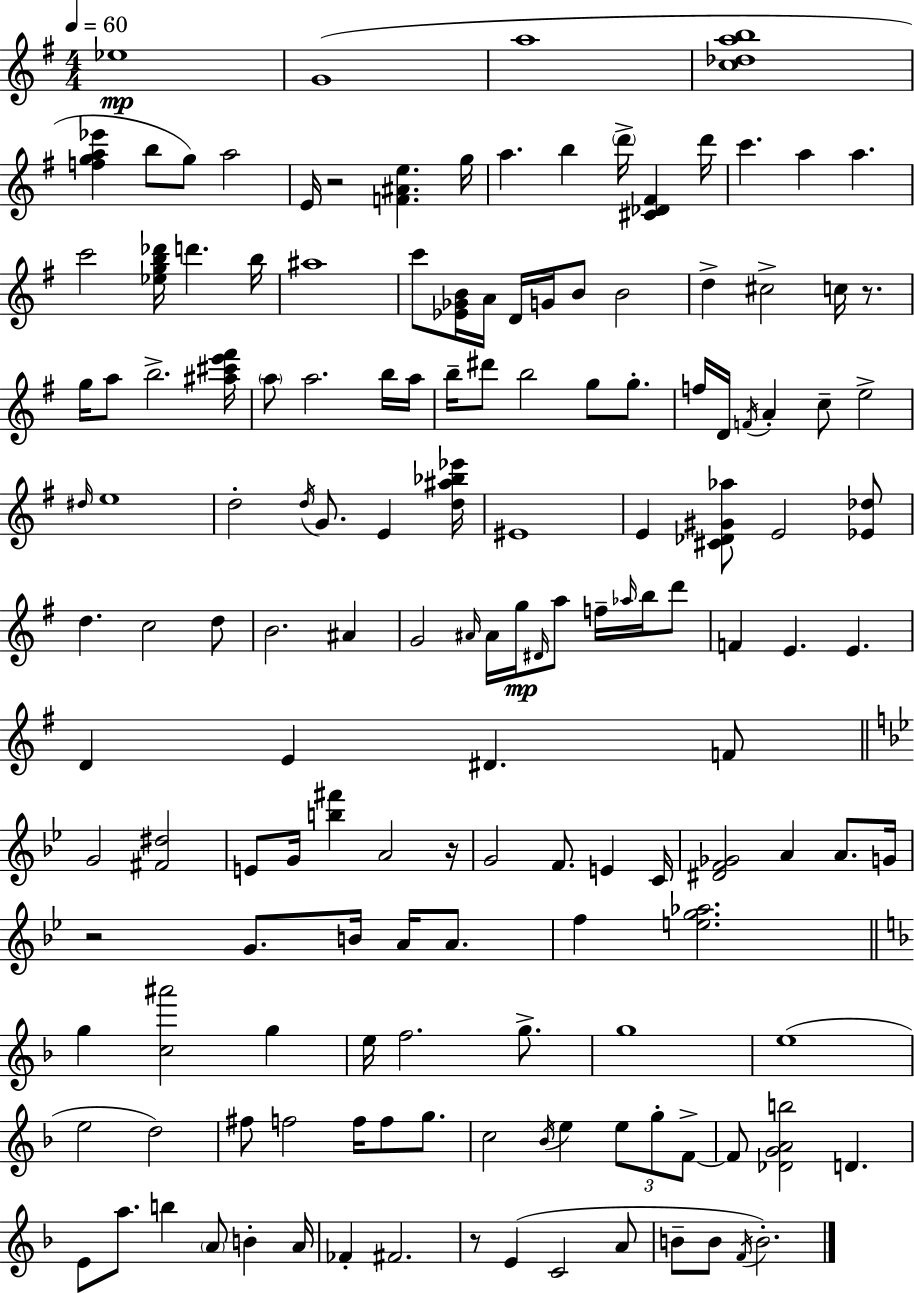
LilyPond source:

{
  \clef treble
  \numericTimeSignature
  \time 4/4
  \key e \minor
  \tempo 4 = 60
  ees''1\mp | g'1( | a''1 | <c'' des'' a'' b''>1 | \break <f'' g'' a'' ees'''>4 b''8 g''8) a''2 | e'16 r2 <f' ais' e''>4. g''16 | a''4. b''4 \parenthesize d'''16-> <cis' des' fis'>4 d'''16 | c'''4. a''4 a''4. | \break c'''2 <ees'' g'' b'' des'''>16 d'''4. b''16 | ais''1 | c'''8 <ees' ges' b'>16 a'16 d'16 g'16 b'8 b'2 | d''4-> cis''2-> c''16 r8. | \break g''16 a''8 b''2.-> <ais'' cis''' e''' fis'''>16 | \parenthesize a''8 a''2. b''16 a''16 | b''16-- dis'''8 b''2 g''8 g''8.-. | f''16 d'16 \acciaccatura { f'16 } a'4-. c''8-- e''2-> | \break \grace { dis''16 } e''1 | d''2-. \acciaccatura { d''16 } g'8. e'4 <d'' ais'' bes'' ees'''>16 | eis'1 | e'4 <cis' des' gis' aes''>8 e'2 <ees' des''>8 | \break d''4. c''2 d''8 | b'2. ais'4 | g'2 \grace { ais'16 } ais'16 g''16\mp \grace { dis'16 } a''8 f''16-- \grace { aes''16 } b''16 d'''8 | f'4 e'4. e'4. | \break d'4 e'4 dis'4. f'8 | \bar "||" \break \key g \minor g'2 <fis' dis''>2 | e'8 g'16 <b'' fis'''>4 a'2 r16 | g'2 f'8. e'4 c'16 | <dis' f' ges'>2 a'4 a'8. g'16 | \break r2 g'8. b'16 a'16 a'8. | f''4 <e'' g'' aes''>2. | \bar "||" \break \key f \major g''4 <c'' ais'''>2 g''4 | e''16 f''2. g''8.-> | g''1 | e''1( | \break e''2 d''2) | fis''8 f''2 f''16 f''8 g''8. | c''2 \acciaccatura { bes'16 } e''4 \tuplet 3/2 { e''8 g''8-. f'8->~ } | f'8 <des' g' a' b''>2 d'4. | \break e'8 a''8. b''4 \parenthesize a'8 b'4-. a'16 | fes'4-. fis'2. | r8 e'4( c'2 a'8 | b'8-- b'8 \acciaccatura { f'16 }) b'2.-. | \break \bar "|."
}